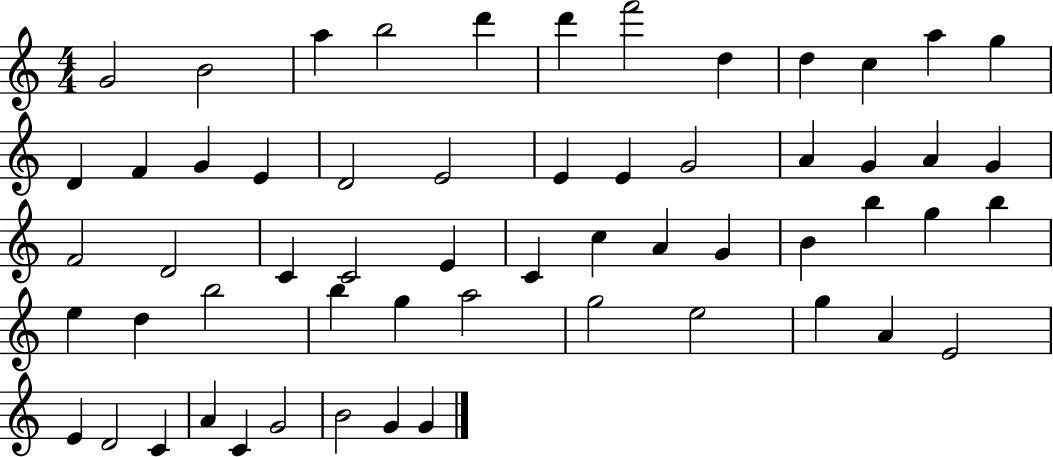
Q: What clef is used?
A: treble